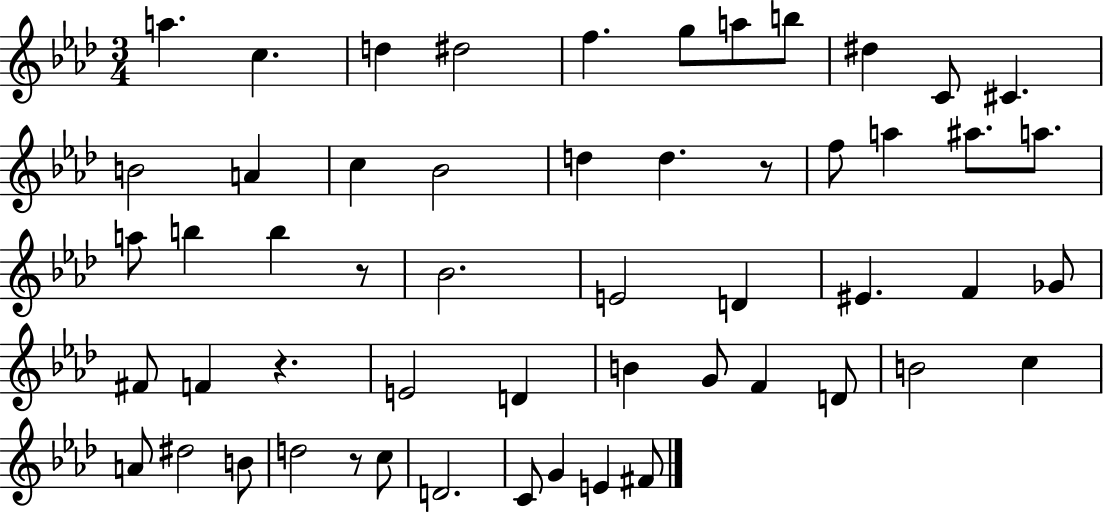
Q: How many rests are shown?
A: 4